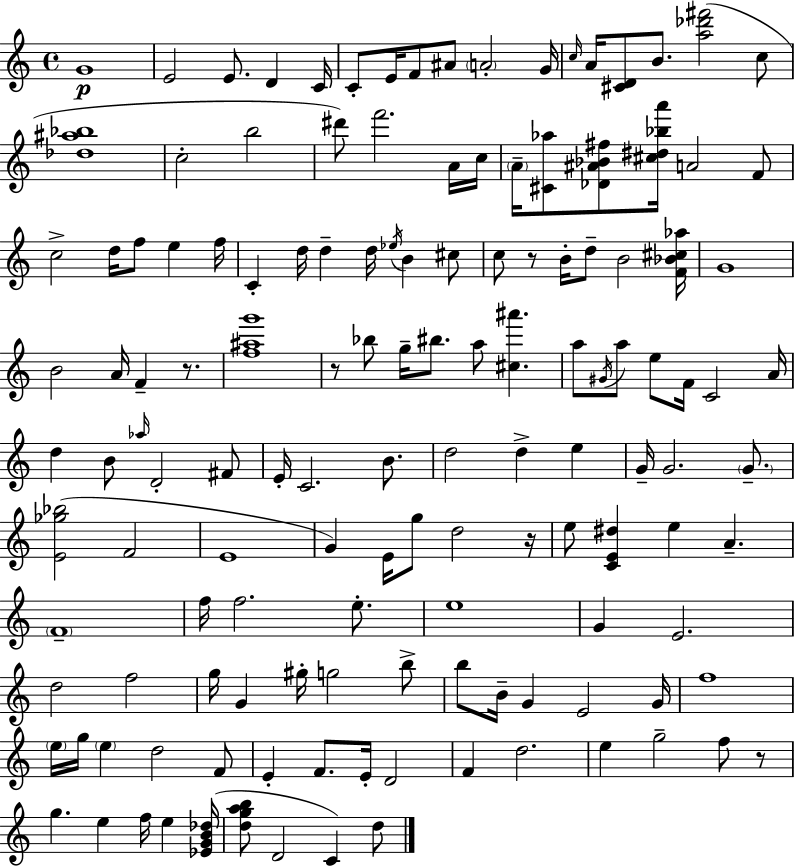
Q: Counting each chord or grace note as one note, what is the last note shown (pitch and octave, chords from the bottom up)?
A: D5